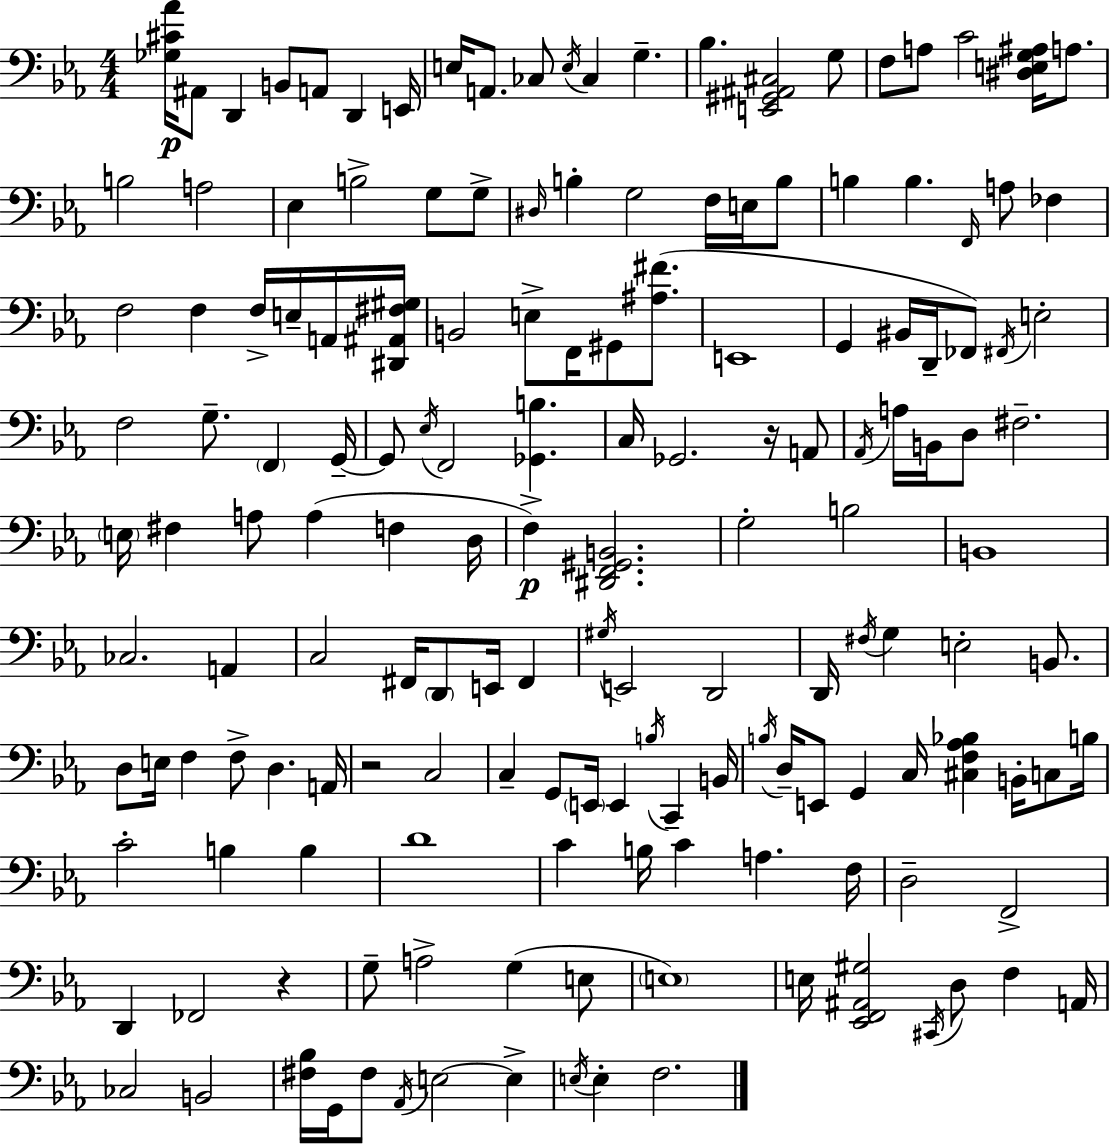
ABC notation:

X:1
T:
M:4/4
L:1/8
K:Eb clef=bass
!p![_G,^CA]/2 ^A,, D,,2 =B,, =A,, D,,2 =E,,/2 | =E,/2 =A,,3/2 _C, {/=E,/2} _C,2 !tenuto!G,3 | B,3 [=E,,^G,,^A,,^C,]4 =G, | F, =A, C4 [^D,=E,G,^A,]/2 =A,3/2 |
=B,4 =A,4 | E,2 !accent!=B,4 G, !accent!G, | {^D,/2} .=B,2 G,4 F,/2 =E,/2 =B, | =B,2 =B,3 {F,,/2} =A, _F,2 |
F,4 F,2 !accent!F,/2 !tenuto!=E,/2 =A,,/2 [^D,,^A,,^F,^G,]/2 | =B,,4 !accent!=E, F,,/2 ^G,, ([^A,^F]3/2 | =E,,8 | G,,2 ^B,,/2 !tenuto!D,,/2 _F,,) {/^F,,/2} .=E,4 |
F,4 !tenuto!G,3/2 F,,2 !tenuto!G,,/2- | G,, {/E,/2} F,,4 [_G,,=B,]3 | C,/2 _G,,6 z/2 =A,, | {/A,,/2} =A,/2 =B,,/2 D, !tenuto!^F,6 |
=E,/2 ^F,2 =A, (=A,2 =F,2 D,/2 | !p!!accent!F,2) [^D,,F,,^G,,=B,,]6 | .G,4 =B,4 | =B,,8 |
_C,6 =A,,2 | C,4 ^F,,/2 D,, =E,,/2 ^F,,2 | {/^G,/2} =E,,4 D,,4 | D,,/2 {/^F,/2} G,2 .=E,4 =B,,3/2 |
D, =E,/2 F,2 !accent!F, D,3 =A,,/2 | z4 C,4 | !tenuto!C,2 G,, =E,,/2 =E,,2 {/=B,/2} !tenuto!C,,2 =B,,/2 | {/=B,/2} !tenuto!D,/2 =E,, G,,2 C,/2 [^C,F,A,_B,]2 .=B,,/2 =C, =B,/2 |
.C4 =B,2 =B,2 | D8 | C2 =B,/2 C2 =A,3 F,/2 | !tenuto!D,4 !accent!F,,4 |
D,,2 _F,,4 z2 | !tenuto!G, !accent!=A,4 (G,2 =E, | =E,8) | =E,/2 [_E,,F,,^A,,^G,]4 {/^C,,/2} D, F,2 =A,,/2 |
_C,4 =B,,4 | [^F,B,]/2 G,,/2 ^F, {/A,,/2} =E,4- !accent!=E,2 | {/=E,/2} .=E,2 F,6 |]